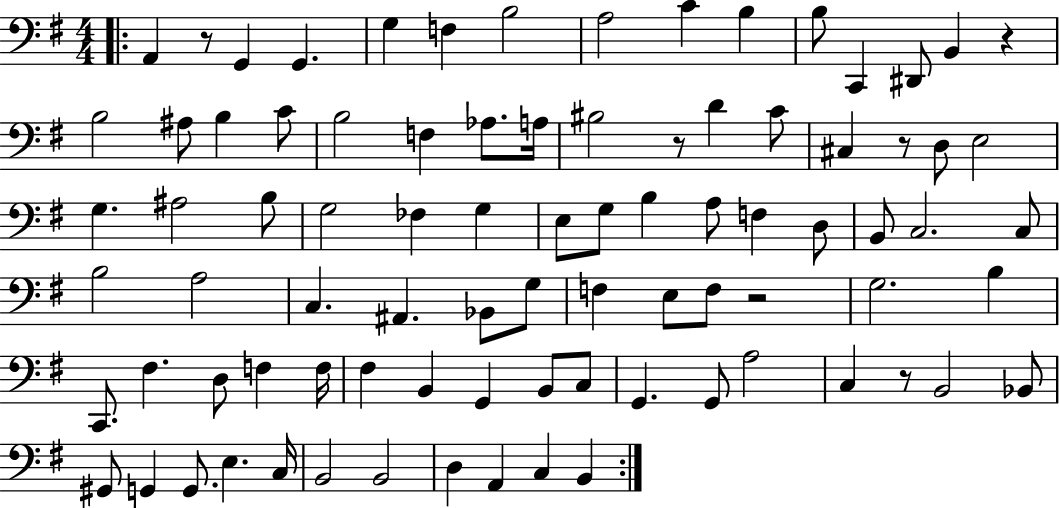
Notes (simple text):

A2/q R/e G2/q G2/q. G3/q F3/q B3/h A3/h C4/q B3/q B3/e C2/q D#2/e B2/q R/q B3/h A#3/e B3/q C4/e B3/h F3/q Ab3/e. A3/s B#3/h R/e D4/q C4/e C#3/q R/e D3/e E3/h G3/q. A#3/h B3/e G3/h Fb3/q G3/q E3/e G3/e B3/q A3/e F3/q D3/e B2/e C3/h. C3/e B3/h A3/h C3/q. A#2/q. Bb2/e G3/e F3/q E3/e F3/e R/h G3/h. B3/q C2/e. F#3/q. D3/e F3/q F3/s F#3/q B2/q G2/q B2/e C3/e G2/q. G2/e A3/h C3/q R/e B2/h Bb2/e G#2/e G2/q G2/e. E3/q. C3/s B2/h B2/h D3/q A2/q C3/q B2/q